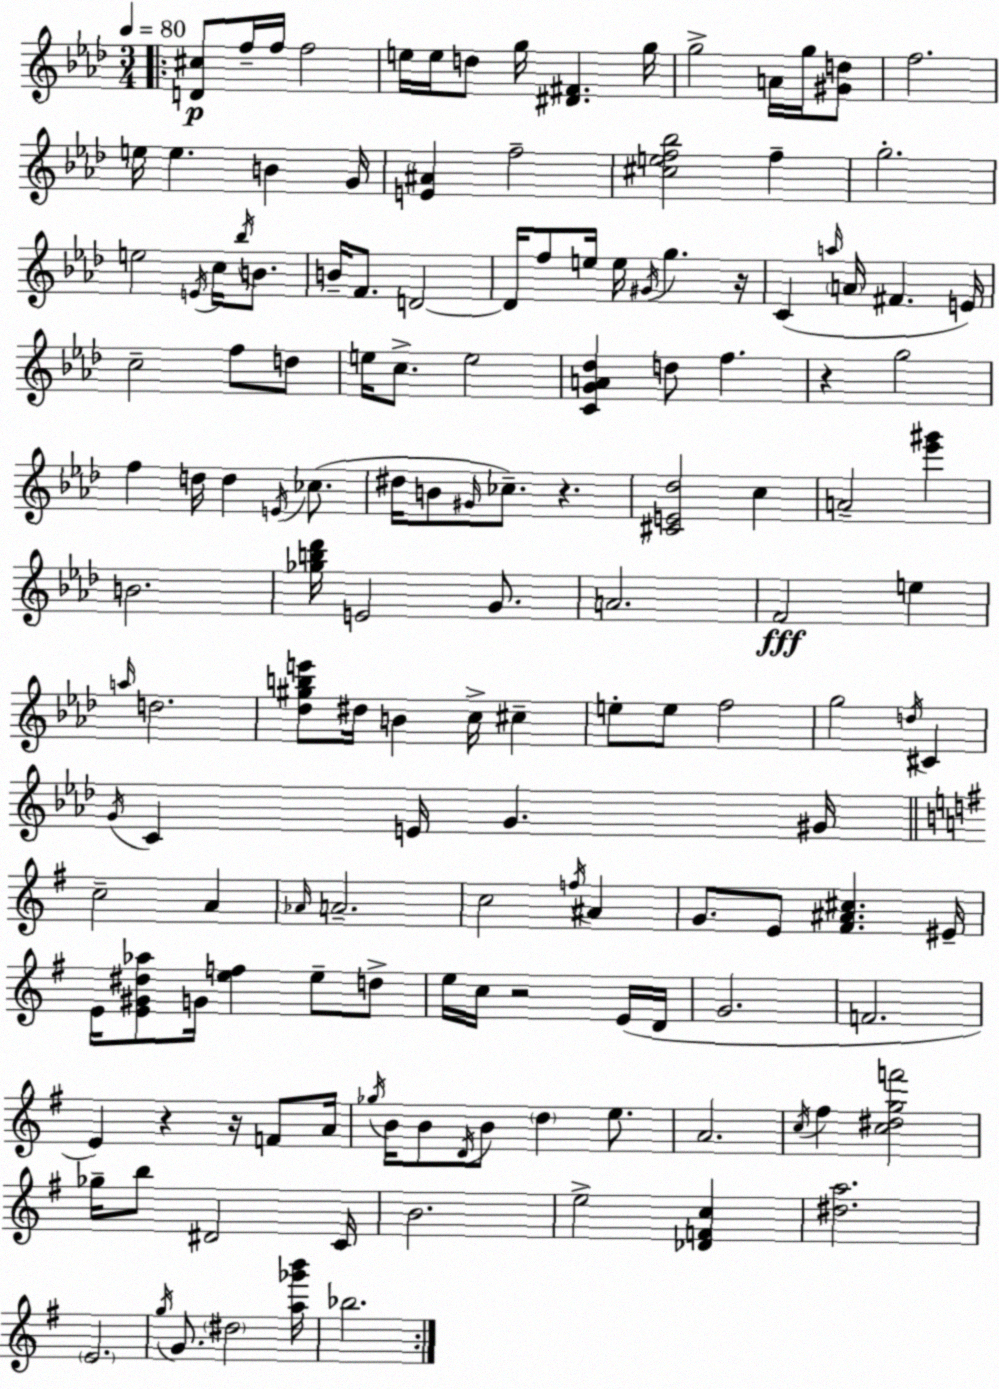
X:1
T:
M:3/4
L:1/8
Q:1/4=80
K:Fm
|: !p![=D^c] !tenuto!f/2 f/2 f4 | =e/2 =e/2 =d g/2 [^D^F]3 g/2 | !accent!g4 =A/2 g/2 [^G=d] | f6 |
=e/2 =e3 =B2 G/2 | [=E^A]2 !tenuto!f4 | [^c=efb]4 !tenuto!f2 | .g6 |
=e4 {/=E/2} c/2 {/b/2} =B3/2 | !tenuto!=B/2 F3/2 =D4- | =D/2 f =e/2 =e/2 {/^G/2} =g3 z/2 | (C2 {=a/2} =A/2 ^F3 =E/2) |
!tenuto!c4 f =d | =e/2 !accent!c3/2 =e4 | [CG=Ad]2 =d f3 | z2 g4 |
f2 =d/2 =d2 {/=E/2} (_c3/2 | ^d/2 =B {^G/2} !tenuto!_c3/2) z3 | [^C=Ed]4 =c2 | !tenuto!=A4 [e'^g']2 |
=B6 | [_g=bd']/2 =E4 =G3/2 | =A6 | !fff!F4 =e2 |
{=a/2} =d6 | [d^g=b=e'] ^d/2 =B2 !accent!c/2 !tenuto!^c2 | .=e =e f4 | g4 {/=d/2} ^C2 |
{/G/2} C2 =E/2 G3 ^G/2 ||
K:Em
!tenuto!c4 A2 | {_A/2} !tenuto!=A6 | c4 {/=f/2} ^A2 | G3/2 E [F^A^c]3 !tenuto!^E/2 |
E/2 [E^G^d_a] =G/2 [e=f]2 !tenuto!e !accent!=d | e/2 c/2 z4 (E/2 D/2 | G6 | =F6 |
E2) z2 z/2 =F A/2 | {/_g/2} B/2 B {/D/2} B d2 e3/2 | A6 | {/c/2} f2 [c^dg=f']4 |
!tenuto!_g/2 b ^D4 C/2 | B6 | !accent!e4 [_D=Fc]2 | [^da]6 |
E6 | {/g/2} G3/2 ^d4 [a_g'b']/2 | _b6 :|